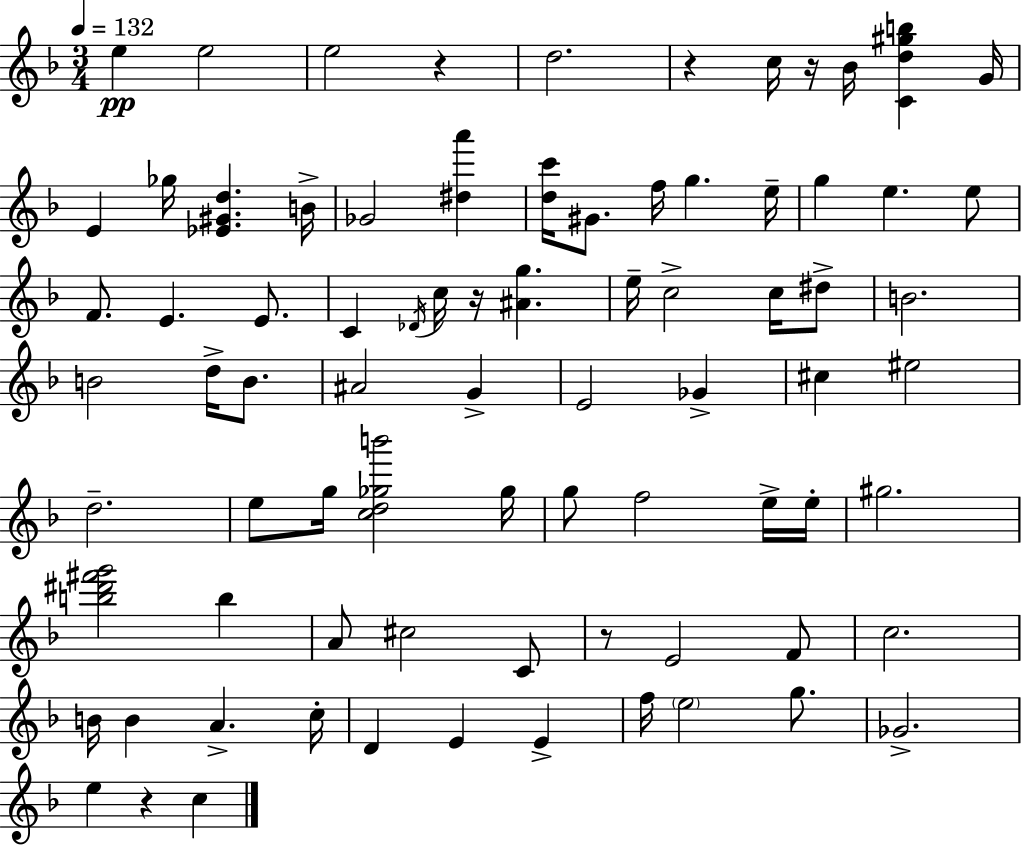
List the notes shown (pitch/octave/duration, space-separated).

E5/q E5/h E5/h R/q D5/h. R/q C5/s R/s Bb4/s [C4,D5,G#5,B5]/q G4/s E4/q Gb5/s [Eb4,G#4,D5]/q. B4/s Gb4/h [D#5,A6]/q [D5,C6]/s G#4/e. F5/s G5/q. E5/s G5/q E5/q. E5/e F4/e. E4/q. E4/e. C4/q {Db4/s} C5/s R/s [A#4,G5]/q. E5/s C5/h C5/s D#5/e B4/h. B4/h D5/s B4/e. A#4/h G4/q E4/h Gb4/q C#5/q E#5/h D5/h. E5/e G5/s [C5,D5,Gb5,B6]/h Gb5/s G5/e F5/h E5/s E5/s G#5/h. [B5,D#6,F#6,G6]/h B5/q A4/e C#5/h C4/e R/e E4/h F4/e C5/h. B4/s B4/q A4/q. C5/s D4/q E4/q E4/q F5/s E5/h G5/e. Gb4/h. E5/q R/q C5/q